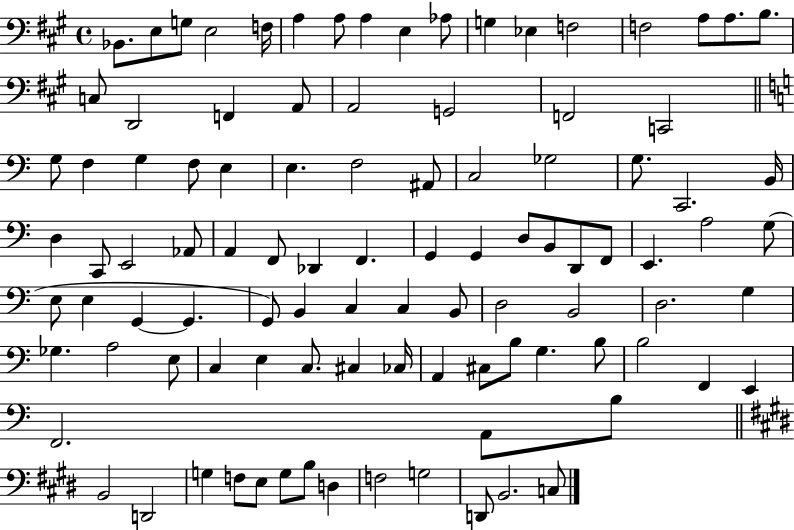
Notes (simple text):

Bb2/e. E3/e G3/e E3/h F3/s A3/q A3/e A3/q E3/q Ab3/e G3/q Eb3/q F3/h F3/h A3/e A3/e. B3/e. C3/e D2/h F2/q A2/e A2/h G2/h F2/h C2/h G3/e F3/q G3/q F3/e E3/q E3/q. F3/h A#2/e C3/h Gb3/h G3/e. C2/h. B2/s D3/q C2/e E2/h Ab2/e A2/q F2/e Db2/q F2/q. G2/q G2/q D3/e B2/e D2/e F2/e E2/q. A3/h G3/e E3/e E3/q G2/q G2/q. G2/e B2/q C3/q C3/q B2/e D3/h B2/h D3/h. G3/q Gb3/q. A3/h E3/e C3/q E3/q C3/e. C#3/q Cb3/s A2/q C#3/e B3/e G3/q. B3/e B3/h F2/q E2/q F2/h. A2/e B3/e B2/h D2/h G3/q F3/e E3/e G3/e B3/e D3/q F3/h G3/h D2/e B2/h. C3/e